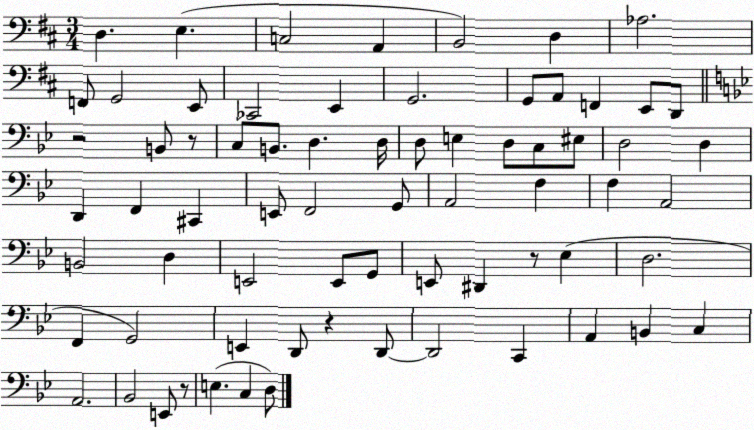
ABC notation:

X:1
T:
M:3/4
L:1/8
K:D clef=bass
D,3 (E,3 | =C,4 A,,2 | B,,4) D,2 | _A,6 |
=F,, G,,4 E,, | _C,,4 E,,2 | G,,6 | G,, A,, =F,,2 E,, D,, ||
K:Gm clef=bass
z4 =B,, z | C, =B,,3/2 D,3 D,/2 | D, =E,2 D, C, ^E, | D,4 D,2 |
D,,2 F,,2 ^C,,2 | =E,, F,,4 G,, | A,,4 F,2 | F,2 A,,4 |
=B,,4 D,2 | =E,,4 =E,, G,, | =E,, ^D,,2 z (_E,2 | D,6 |
F,,2 G,,4) | =E,,2 D,, z2 D,,- | D,,4 C,,2 | A,,2 =B,,2 C,2 |
A,,6 | B,,4 =E,, z | (=E,3 C,2 D,) |]